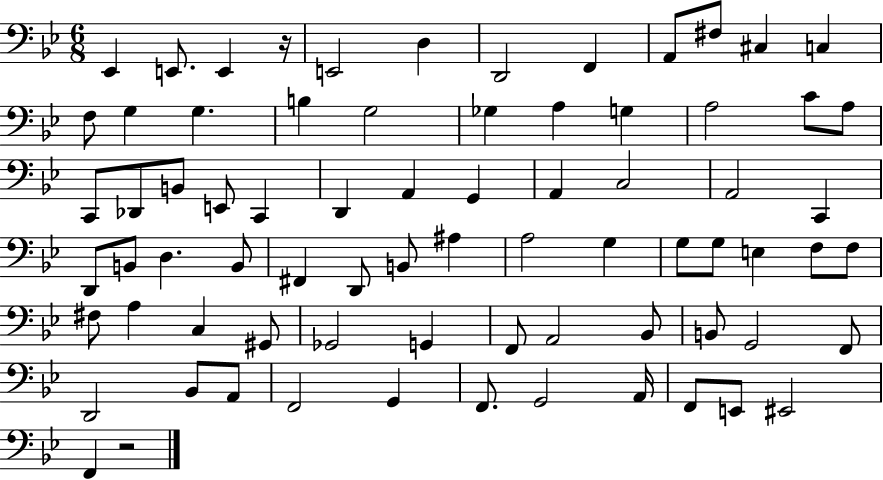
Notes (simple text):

Eb2/q E2/e. E2/q R/s E2/h D3/q D2/h F2/q A2/e F#3/e C#3/q C3/q F3/e G3/q G3/q. B3/q G3/h Gb3/q A3/q G3/q A3/h C4/e A3/e C2/e Db2/e B2/e E2/e C2/q D2/q A2/q G2/q A2/q C3/h A2/h C2/q D2/e B2/e D3/q. B2/e F#2/q D2/e B2/e A#3/q A3/h G3/q G3/e G3/e E3/q F3/e F3/e F#3/e A3/q C3/q G#2/e Gb2/h G2/q F2/e A2/h Bb2/e B2/e G2/h F2/e D2/h Bb2/e A2/e F2/h G2/q F2/e. G2/h A2/s F2/e E2/e E#2/h F2/q R/h